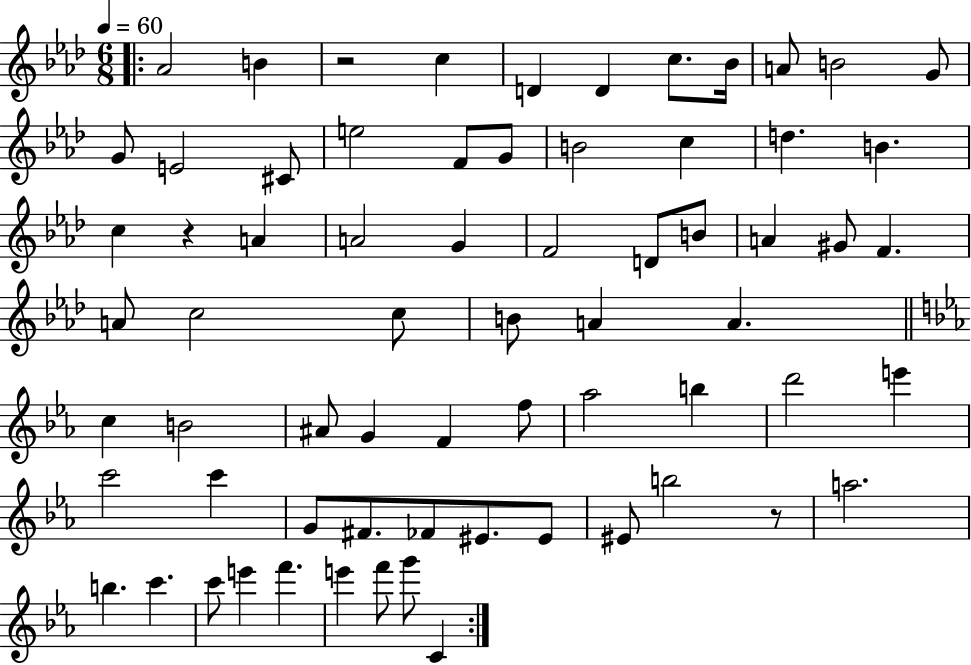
{
  \clef treble
  \numericTimeSignature
  \time 6/8
  \key aes \major
  \tempo 4 = 60
  \repeat volta 2 { \bar ".|:" aes'2 b'4 | r2 c''4 | d'4 d'4 c''8. bes'16 | a'8 b'2 g'8 | \break g'8 e'2 cis'8 | e''2 f'8 g'8 | b'2 c''4 | d''4. b'4. | \break c''4 r4 a'4 | a'2 g'4 | f'2 d'8 b'8 | a'4 gis'8 f'4. | \break a'8 c''2 c''8 | b'8 a'4 a'4. | \bar "||" \break \key ees \major c''4 b'2 | ais'8 g'4 f'4 f''8 | aes''2 b''4 | d'''2 e'''4 | \break c'''2 c'''4 | g'8 fis'8. fes'8 eis'8. eis'8 | eis'8 b''2 r8 | a''2. | \break b''4. c'''4. | c'''8 e'''4 f'''4. | e'''4 f'''8 g'''8 c'4 | }
}